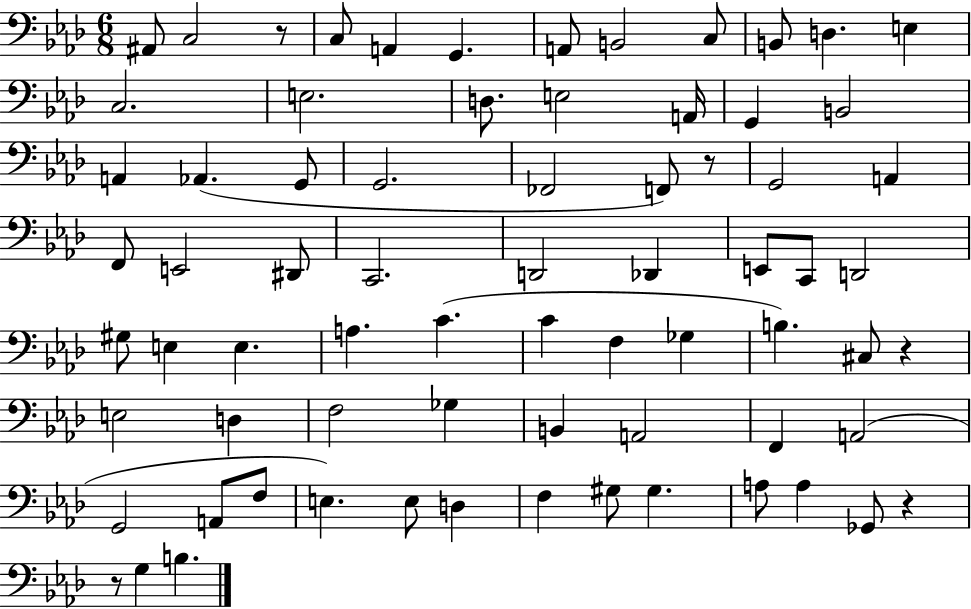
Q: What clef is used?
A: bass